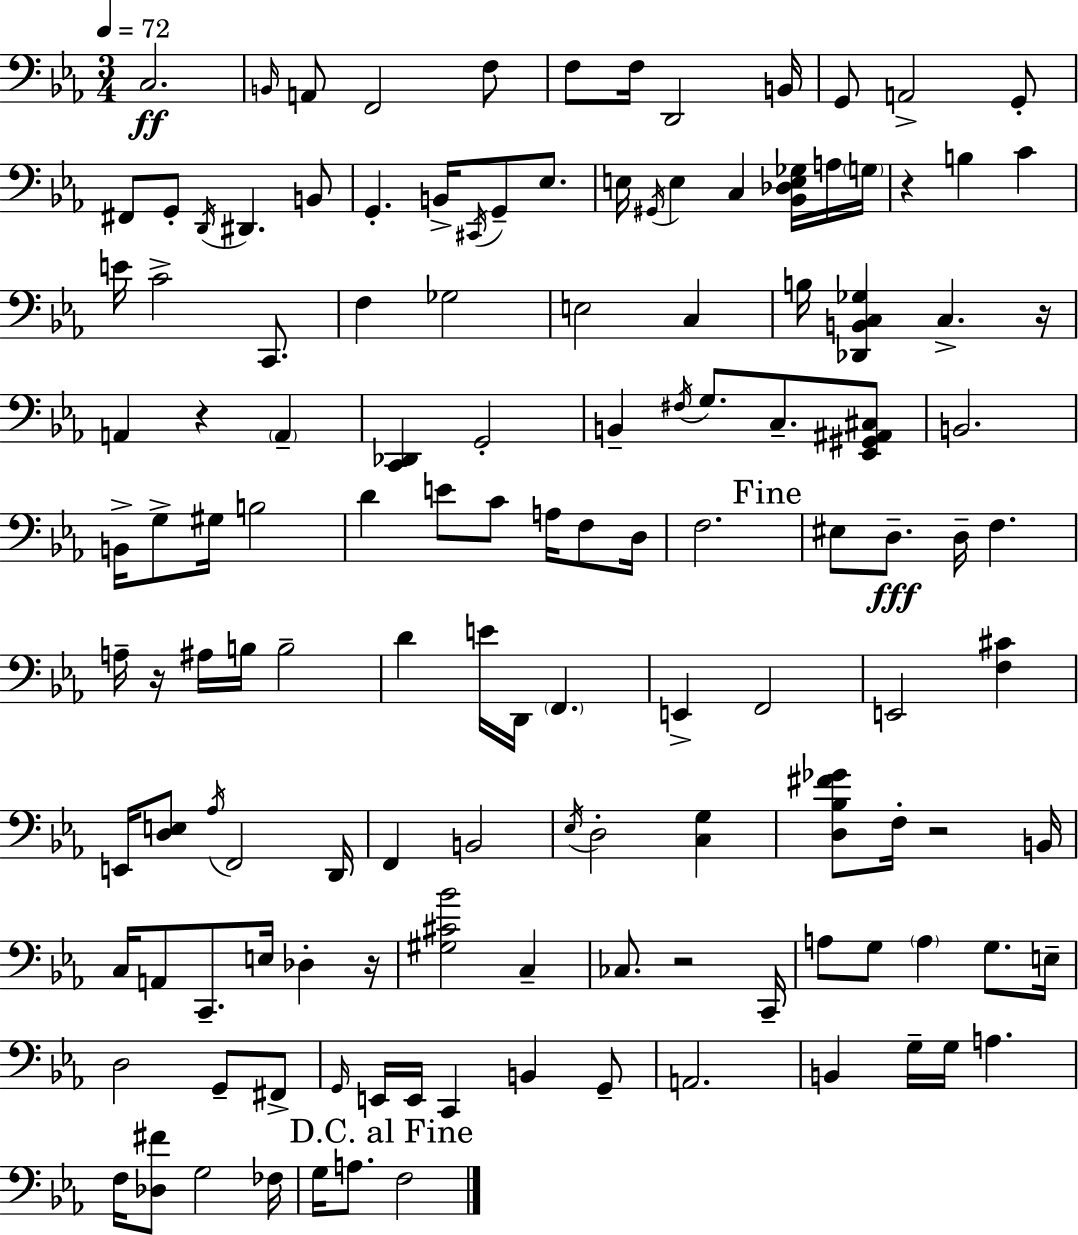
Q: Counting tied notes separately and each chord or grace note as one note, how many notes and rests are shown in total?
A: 133